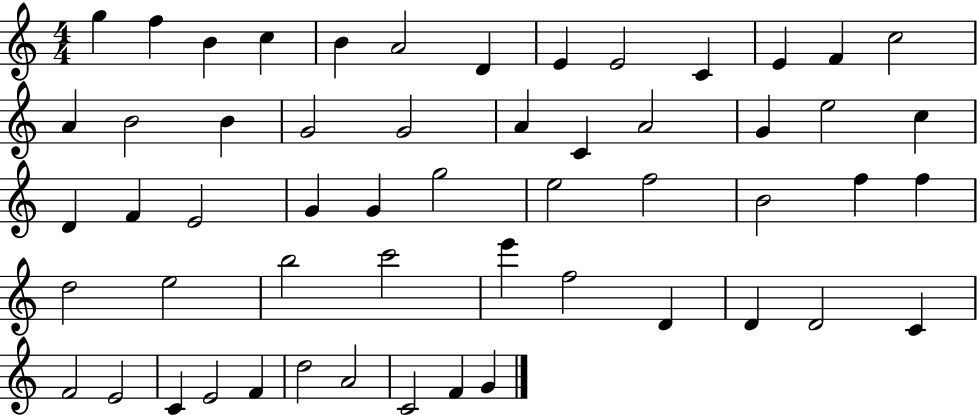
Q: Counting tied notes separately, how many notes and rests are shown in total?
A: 55